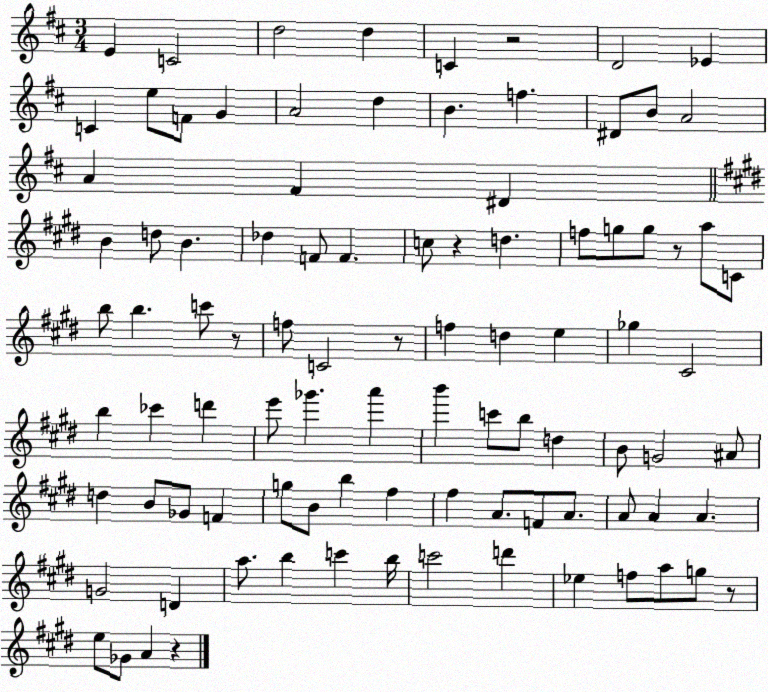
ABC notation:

X:1
T:
M:3/4
L:1/8
K:D
E2 =C4 | d4 d2 | =C2 z4 | D4 _E2 |
=C2 e =F G2 | A4 d2 | B3 =f3 | ^D B A4 |
A2 F2 ^D2 ||
K:E
B2 =d B3 | _d2 =F =F3 | =c z2 =d3 | =f =g =g z a =C |
b b3 =c' z | =f =C4 z | =f2 =d2 e2 | _g2 C4 |
b2 _c'2 =d'2 | e' _g'3 a'2 | b'2 =c' b =d2 | B =G4 ^A |
=d2 B _G =F2 | =g B b2 f2 | f2 A3/2 =F A3/2 | A A2 A3 |
=G4 =D2 | a3/2 b2 =c'2 b/2 | =c'4 =d'2 | _e2 =f a =g z |
e _G A2 z2 |]